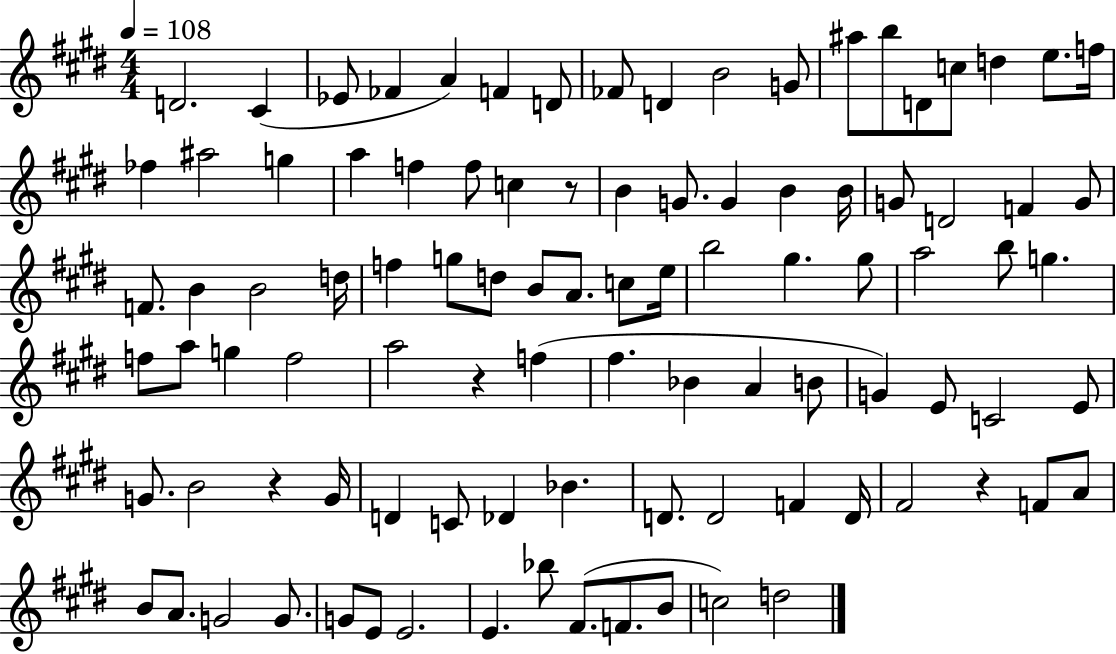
{
  \clef treble
  \numericTimeSignature
  \time 4/4
  \key e \major
  \tempo 4 = 108
  d'2. cis'4( | ees'8 fes'4 a'4) f'4 d'8 | fes'8 d'4 b'2 g'8 | ais''8 b''8 d'8 c''8 d''4 e''8. f''16 | \break fes''4 ais''2 g''4 | a''4 f''4 f''8 c''4 r8 | b'4 g'8. g'4 b'4 b'16 | g'8 d'2 f'4 g'8 | \break f'8. b'4 b'2 d''16 | f''4 g''8 d''8 b'8 a'8. c''8 e''16 | b''2 gis''4. gis''8 | a''2 b''8 g''4. | \break f''8 a''8 g''4 f''2 | a''2 r4 f''4( | fis''4. bes'4 a'4 b'8 | g'4) e'8 c'2 e'8 | \break g'8. b'2 r4 g'16 | d'4 c'8 des'4 bes'4. | d'8. d'2 f'4 d'16 | fis'2 r4 f'8 a'8 | \break b'8 a'8. g'2 g'8. | g'8 e'8 e'2. | e'4. bes''8 fis'8.( f'8. b'8 | c''2) d''2 | \break \bar "|."
}